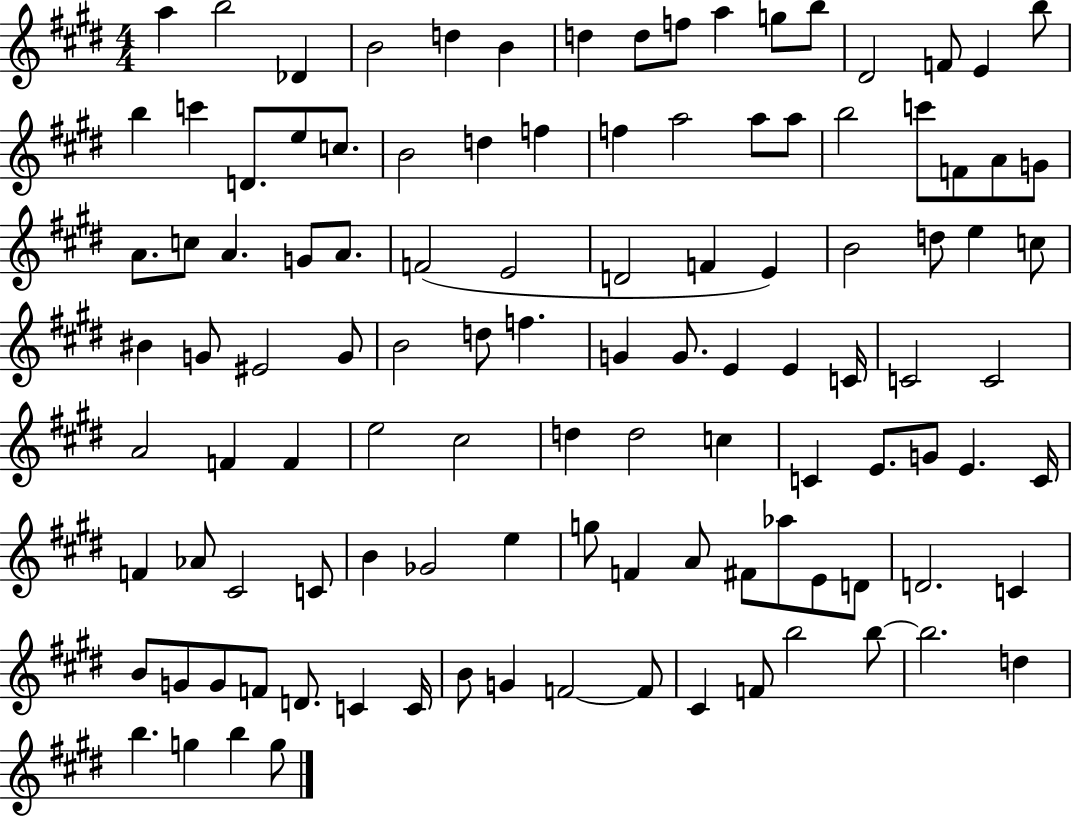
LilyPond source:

{
  \clef treble
  \numericTimeSignature
  \time 4/4
  \key e \major
  a''4 b''2 des'4 | b'2 d''4 b'4 | d''4 d''8 f''8 a''4 g''8 b''8 | dis'2 f'8 e'4 b''8 | \break b''4 c'''4 d'8. e''8 c''8. | b'2 d''4 f''4 | f''4 a''2 a''8 a''8 | b''2 c'''8 f'8 a'8 g'8 | \break a'8. c''8 a'4. g'8 a'8. | f'2( e'2 | d'2 f'4 e'4) | b'2 d''8 e''4 c''8 | \break bis'4 g'8 eis'2 g'8 | b'2 d''8 f''4. | g'4 g'8. e'4 e'4 c'16 | c'2 c'2 | \break a'2 f'4 f'4 | e''2 cis''2 | d''4 d''2 c''4 | c'4 e'8. g'8 e'4. c'16 | \break f'4 aes'8 cis'2 c'8 | b'4 ges'2 e''4 | g''8 f'4 a'8 fis'8 aes''8 e'8 d'8 | d'2. c'4 | \break b'8 g'8 g'8 f'8 d'8. c'4 c'16 | b'8 g'4 f'2~ f'8 | cis'4 f'8 b''2 b''8~ | b''2. d''4 | \break b''4. g''4 b''4 g''8 | \bar "|."
}